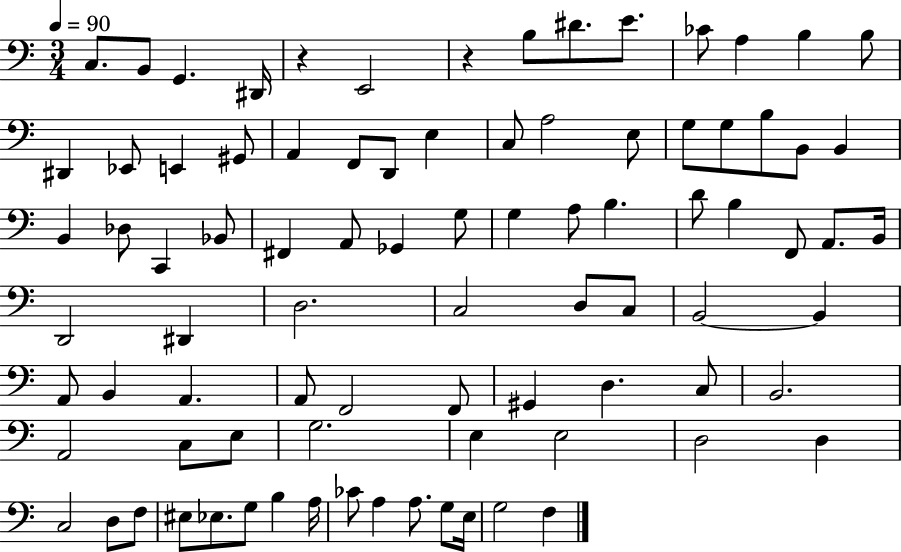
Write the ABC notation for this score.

X:1
T:
M:3/4
L:1/8
Q:1/4=90
K:C clef=bass
C,3/2 B,, G,,3 ^D,,/2 | z2 E,,4 | z2 B, ^D3/2 E3/2 | _C A,2 B,2 B, |
^D,,2 _E,, =E,,2 ^G,, | A,,2 F,, D,, E,2 | C, A,4 E, | G, G, B, B,, B,,2 |
B,,2 _D, C,,2 _B,, | ^F,,2 A,, _G,,2 =G, | G,2 A, B,3 | D B,2 F,, A,,3/2 B,,/2 |
D,,4 ^D,,2 | D,6 | C,4 D, C, | B,,4- B,,2 |
A,, B,,2 A,,3 | A,, F,,4 F,, | ^G,,2 D,3 C, | B,,6 |
A,,4 C, E, | G,6 | E,2 E,4 | D,4 D,2 |
C,4 D, F, | ^E, _E,3/2 G, B,2 A,/2 | _C A,2 A,3/2 G, E,/2 | G,4 F,2 |]